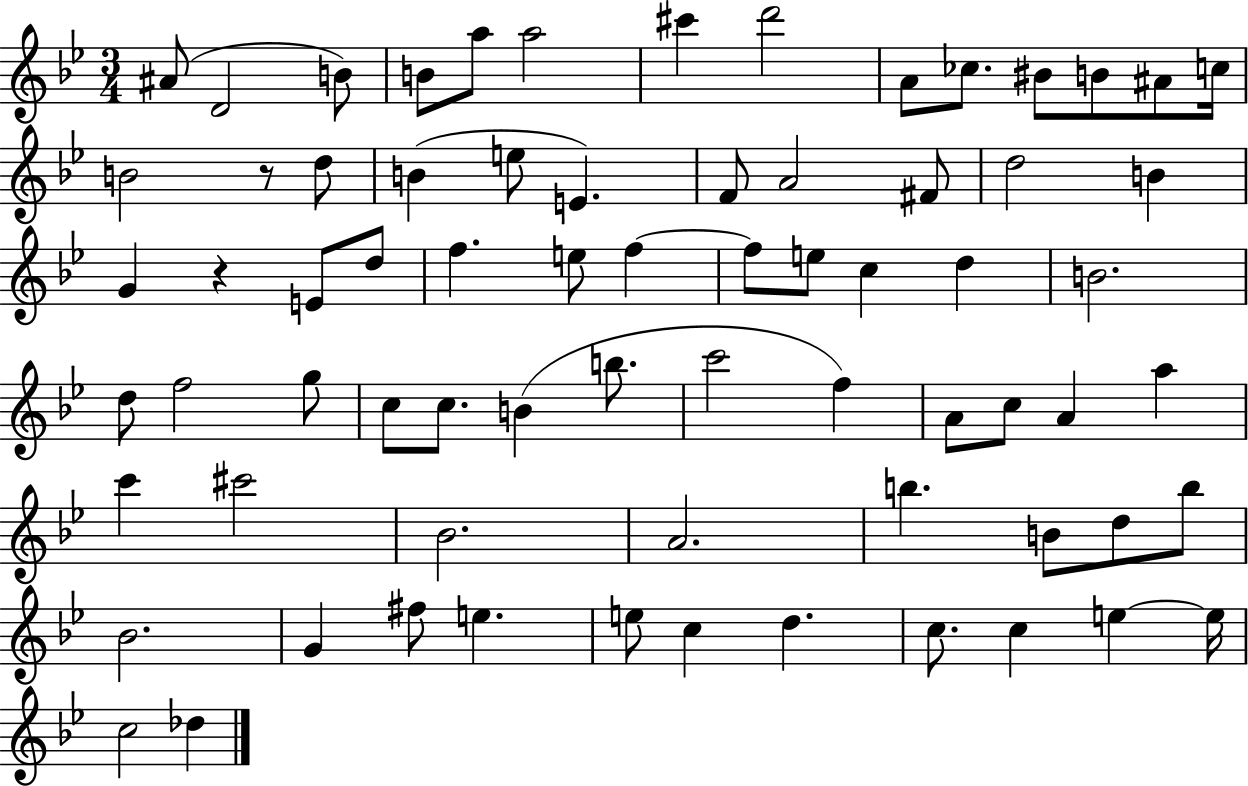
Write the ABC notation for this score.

X:1
T:
M:3/4
L:1/8
K:Bb
(^A D4 =B) | =B a a4 | ^c'2 d'4 | A _c3/2 ^B =B ^A =c/2 |
=B4 z d | (=B2 =e =E3) | F A4 ^F | d4 =B2 |
G2 z2 =E d | f3 =e f2- | f =e c2 d2 | =B6 |
d f4 g | c c3/2 (=B2 =b3/2 | c'4 f2) | A c A2 a2 |
c'2 ^c'4 | B6 | A6 | =b3 =B d =b |
B6 | G2 ^f =e3 | =e c2 d3 | c3/2 c2 =e2- =e/2 |
c4 _d2 |]